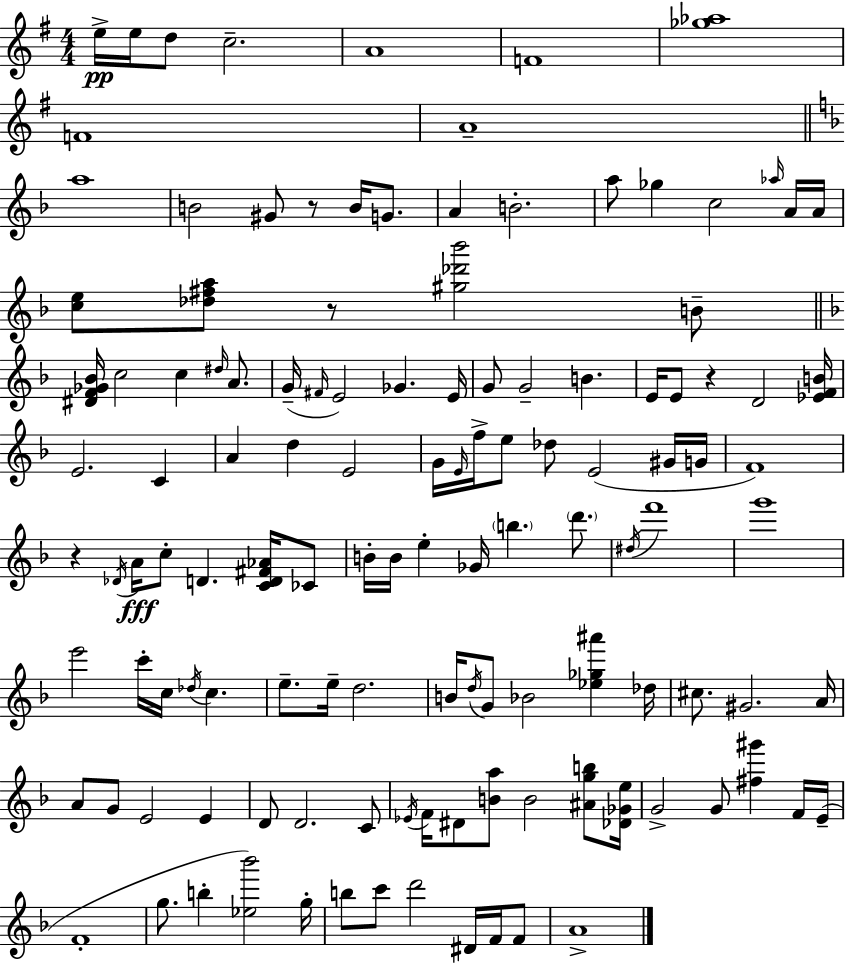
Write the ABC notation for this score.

X:1
T:
M:4/4
L:1/8
K:Em
!pp!!accent!e/2 e/2 d !tenuto!c6 | A8 | =F8 | [_g_a]8 |
=F8 | !tenuto!A8 ||
K:Dm
a8 | =B4 ^G z =B/2 =G3/2 | A2 .=B6 | a _g2 c4 {_a/2} =A/2 =A/2 |
[ce] [_d^fa] z [^g_d'b']4 !tenuto!=B ||
K:F
[^DF_GB]/2 c4 c2 {^d/2} A3/2 | (!tenuto!G/2 {^F/2} E4) _G3 E/2 | G !tenuto!G4 =B3 | E/2 E z2 D4 [_EF=B]/2 |
E6 C2 | A2 d2 E4 | G/2 {E/2} !accent!f/2 e _d (E4 ^G/2 =G/2 | F8) |
z2 {/_D/2} !fff!A/2 .c =D3 [C=D^F_A]/2 _C | .=B/2 =B/2 .e2 _G/2 =b3 d'3/2 | {/^d/2} f'8 | g'8 |
e'4 .c'/2 c/2 {/_d/2} c3 | !tenuto!e3/2 !tenuto!e/2 d6 | =B/2 {/d/2} G _B4 [_e_g^a']2 _d/2 | ^c3/2 ^G6 A/2 |
A G E4 E2 | D D6 C | {/_E/2} F/2 ^D [=Ba] =B4 [^Ag=b] [_D_G=e]/2 | !accent!G4 G [^f^g']2 =F/2 (!tenuto!E/2 |
.F8 | g3/2 .=b2 [_e_b']4) .g/2 | =b c' d'4 ^D/2 F/2 F | !accent!A8 |]